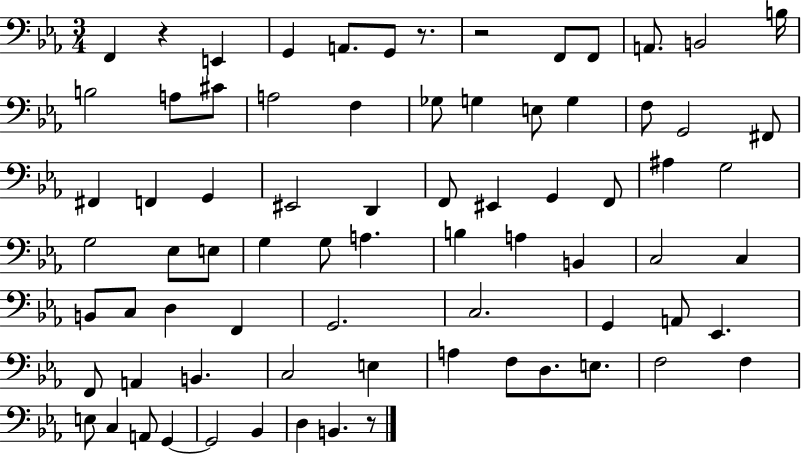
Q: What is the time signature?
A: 3/4